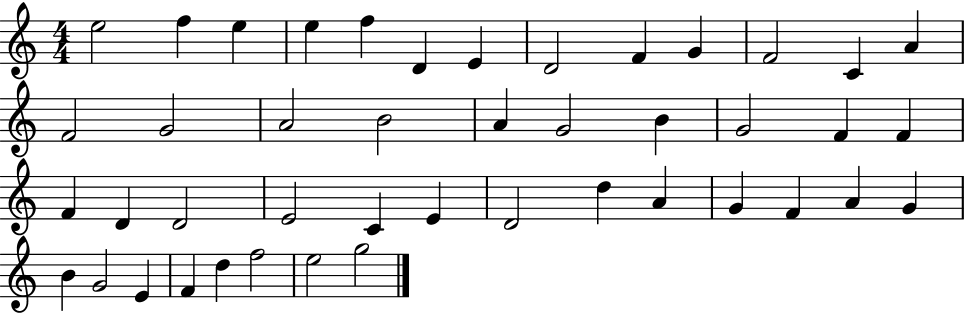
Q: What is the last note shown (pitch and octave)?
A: G5